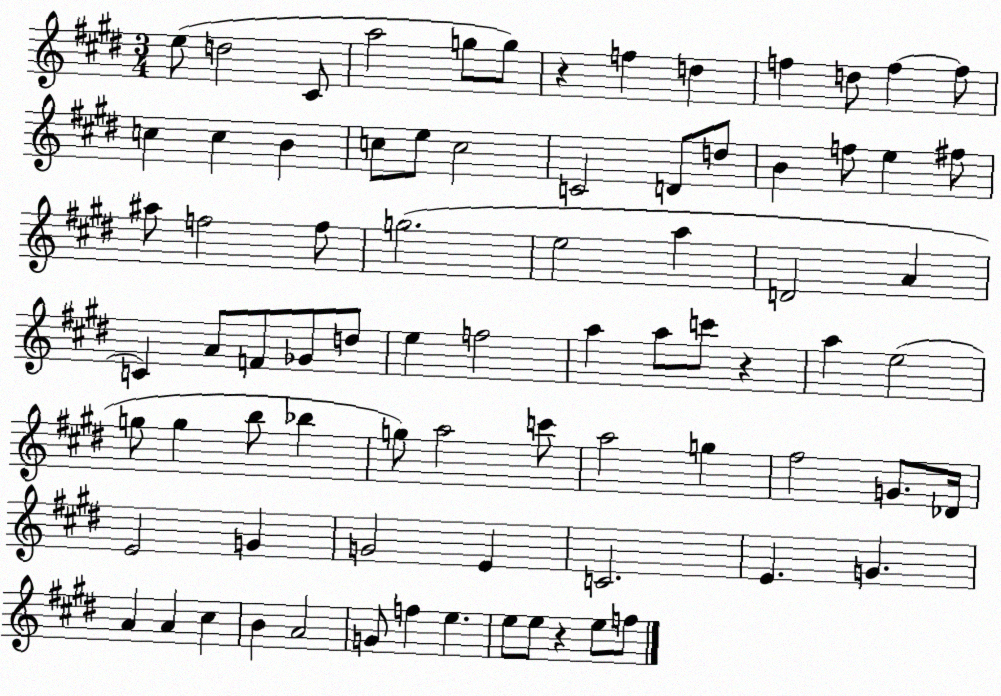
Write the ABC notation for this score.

X:1
T:
M:3/4
L:1/8
K:E
(e =d4 C | a4 =g =g) | z2 =f2 =d2 | =f2 =d =f2- =f |
=c2 =c2 B2 | =c e =c4 | =C4 =D =d | B2 =f e2 ^f |
^a =f4 =f | (=g6 | e4 a2 | =D4 A2 |
=C2) A =F _G =d | e2 =f4 | a2 a =c' z2 | a2 (e4 |
=g =g2 b _b2 | =g) a4 =c' | a4 =g2 | f4 =G3/2 _D/2 |
E4 =G2 | =G4 E2 | =C6 | E3 =G3 |
A2 A2 c2 | B2 A4 | =G =f2 e3 | e e z2 e =f |]